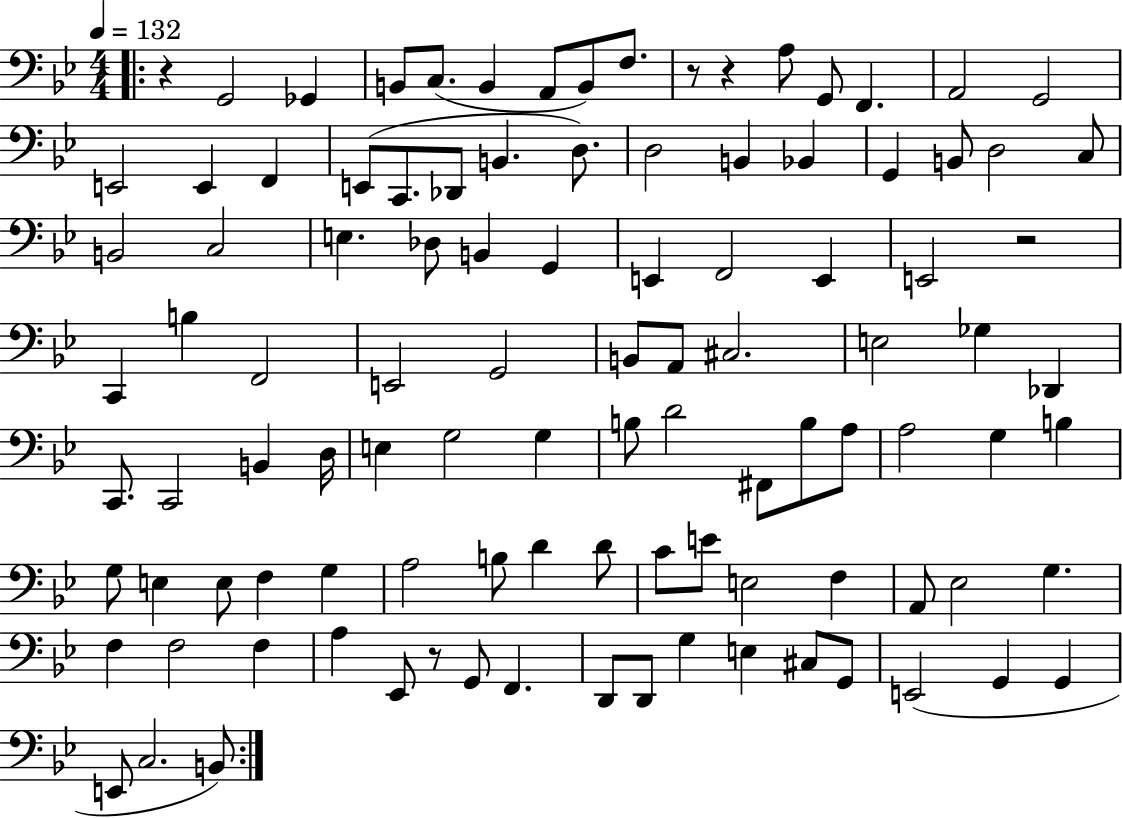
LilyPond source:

{
  \clef bass
  \numericTimeSignature
  \time 4/4
  \key bes \major
  \tempo 4 = 132
  \repeat volta 2 { \bar ".|:" r4 g,2 ges,4 | b,8 c8.( b,4 a,8 b,8) f8. | r8 r4 a8 g,8 f,4. | a,2 g,2 | \break e,2 e,4 f,4 | e,8( c,8. des,8 b,4. d8.) | d2 b,4 bes,4 | g,4 b,8 d2 c8 | \break b,2 c2 | e4. des8 b,4 g,4 | e,4 f,2 e,4 | e,2 r2 | \break c,4 b4 f,2 | e,2 g,2 | b,8 a,8 cis2. | e2 ges4 des,4 | \break c,8. c,2 b,4 d16 | e4 g2 g4 | b8 d'2 fis,8 b8 a8 | a2 g4 b4 | \break g8 e4 e8 f4 g4 | a2 b8 d'4 d'8 | c'8 e'8 e2 f4 | a,8 ees2 g4. | \break f4 f2 f4 | a4 ees,8 r8 g,8 f,4. | d,8 d,8 g4 e4 cis8 g,8 | e,2( g,4 g,4 | \break e,8 c2. b,8) | }
}